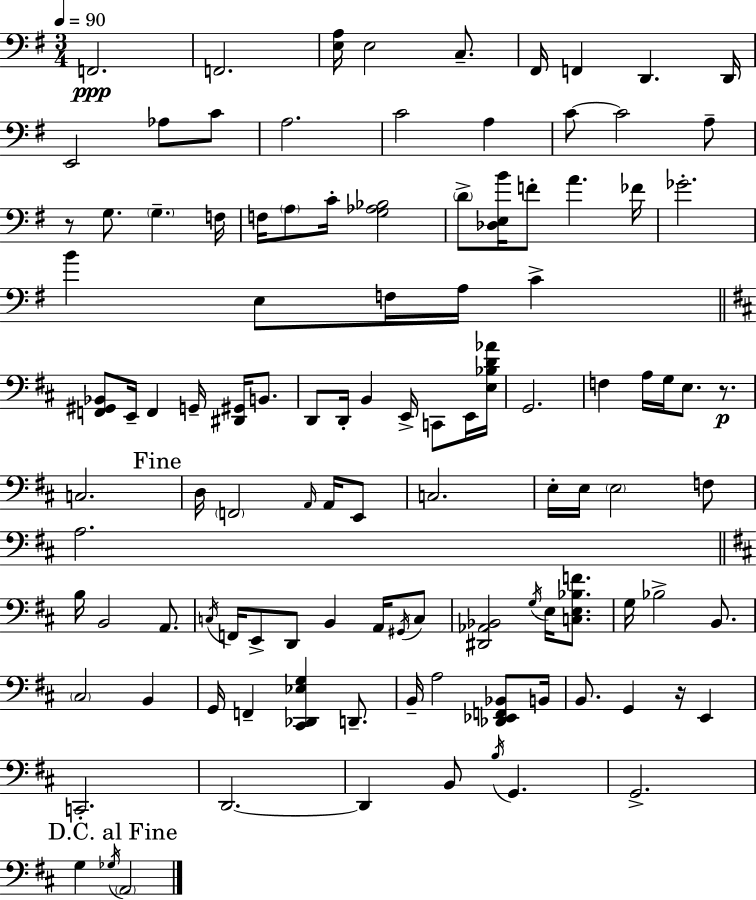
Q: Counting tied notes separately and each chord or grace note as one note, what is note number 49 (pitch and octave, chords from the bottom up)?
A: [E3,Bb3,D4,Ab4]